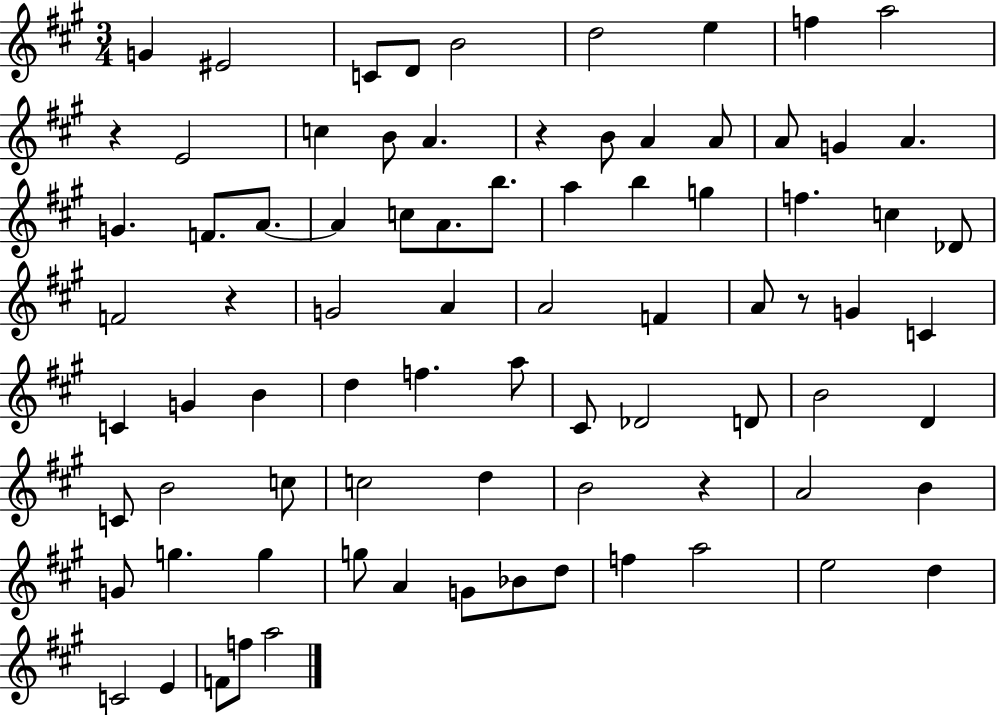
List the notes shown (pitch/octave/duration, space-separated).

G4/q E#4/h C4/e D4/e B4/h D5/h E5/q F5/q A5/h R/q E4/h C5/q B4/e A4/q. R/q B4/e A4/q A4/e A4/e G4/q A4/q. G4/q. F4/e. A4/e. A4/q C5/e A4/e. B5/e. A5/q B5/q G5/q F5/q. C5/q Db4/e F4/h R/q G4/h A4/q A4/h F4/q A4/e R/e G4/q C4/q C4/q G4/q B4/q D5/q F5/q. A5/e C#4/e Db4/h D4/e B4/h D4/q C4/e B4/h C5/e C5/h D5/q B4/h R/q A4/h B4/q G4/e G5/q. G5/q G5/e A4/q G4/e Bb4/e D5/e F5/q A5/h E5/h D5/q C4/h E4/q F4/e F5/e A5/h